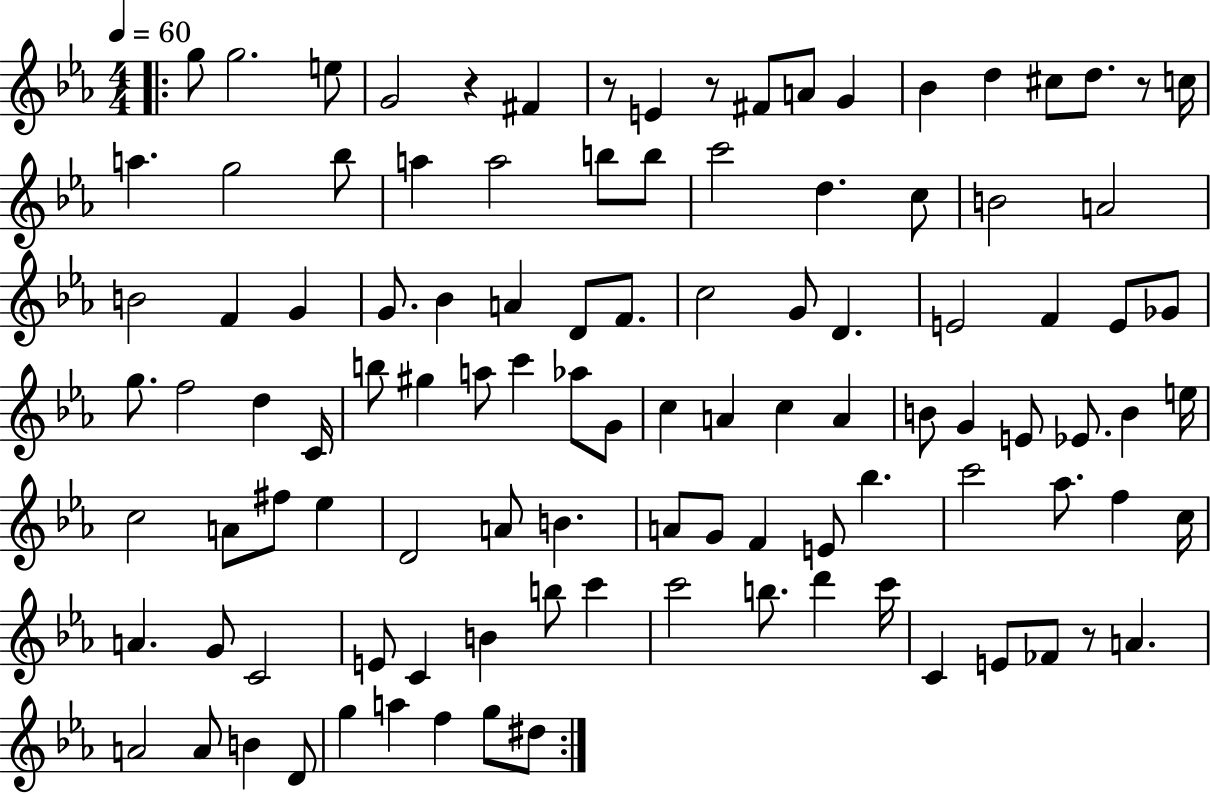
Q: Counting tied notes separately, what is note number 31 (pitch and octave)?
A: Bb4